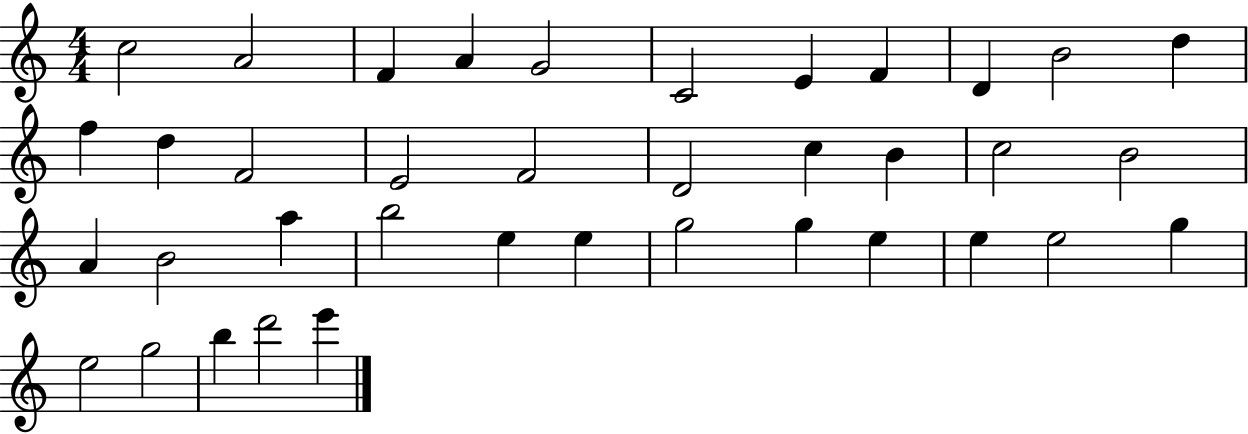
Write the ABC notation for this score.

X:1
T:
M:4/4
L:1/8
K:C
c4 A4 | F2 A2 G4 | C4 E2 F2 | D2 B4 d2 |
f2 d2 F4 | E4 F4 | D4 c2 B2 | c4 B4 |
A2 B4 a2 | b4 e2 e2 | g4 g2 e2 | e2 e4 g2 |
e4 g4 | b2 d'4 e'2 |]